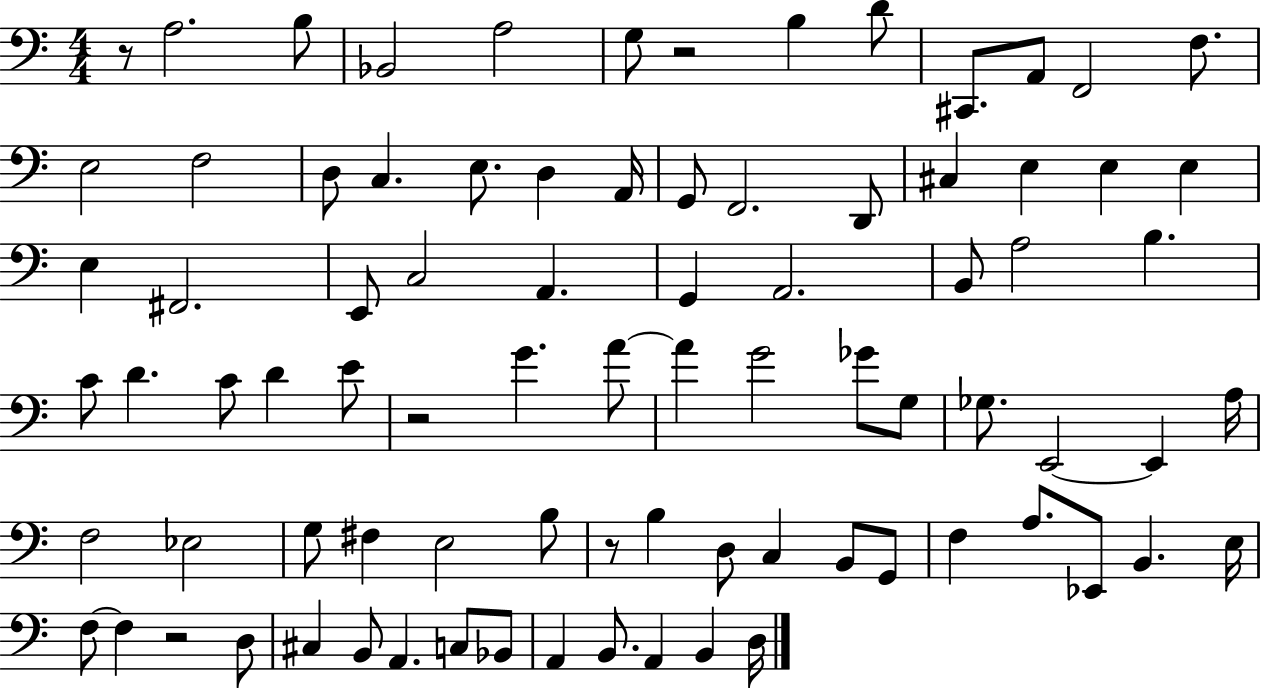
R/e A3/h. B3/e Bb2/h A3/h G3/e R/h B3/q D4/e C#2/e. A2/e F2/h F3/e. E3/h F3/h D3/e C3/q. E3/e. D3/q A2/s G2/e F2/h. D2/e C#3/q E3/q E3/q E3/q E3/q F#2/h. E2/e C3/h A2/q. G2/q A2/h. B2/e A3/h B3/q. C4/e D4/q. C4/e D4/q E4/e R/h G4/q. A4/e A4/q G4/h Gb4/e G3/e Gb3/e. E2/h E2/q A3/s F3/h Eb3/h G3/e F#3/q E3/h B3/e R/e B3/q D3/e C3/q B2/e G2/e F3/q A3/e. Eb2/e B2/q. E3/s F3/e F3/q R/h D3/e C#3/q B2/e A2/q. C3/e Bb2/e A2/q B2/e. A2/q B2/q D3/s